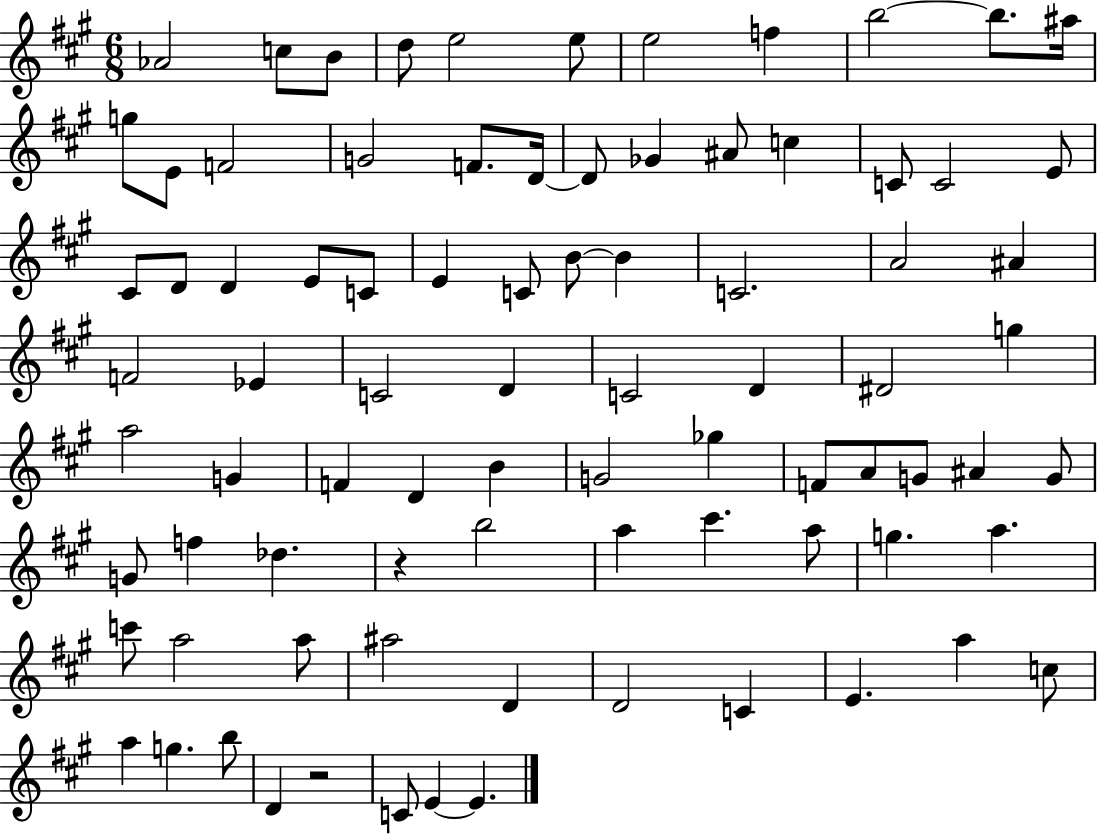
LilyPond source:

{
  \clef treble
  \numericTimeSignature
  \time 6/8
  \key a \major
  aes'2 c''8 b'8 | d''8 e''2 e''8 | e''2 f''4 | b''2~ b''8. ais''16 | \break g''8 e'8 f'2 | g'2 f'8. d'16~ | d'8 ges'4 ais'8 c''4 | c'8 c'2 e'8 | \break cis'8 d'8 d'4 e'8 c'8 | e'4 c'8 b'8~ b'4 | c'2. | a'2 ais'4 | \break f'2 ees'4 | c'2 d'4 | c'2 d'4 | dis'2 g''4 | \break a''2 g'4 | f'4 d'4 b'4 | g'2 ges''4 | f'8 a'8 g'8 ais'4 g'8 | \break g'8 f''4 des''4. | r4 b''2 | a''4 cis'''4. a''8 | g''4. a''4. | \break c'''8 a''2 a''8 | ais''2 d'4 | d'2 c'4 | e'4. a''4 c''8 | \break a''4 g''4. b''8 | d'4 r2 | c'8 e'4~ e'4. | \bar "|."
}